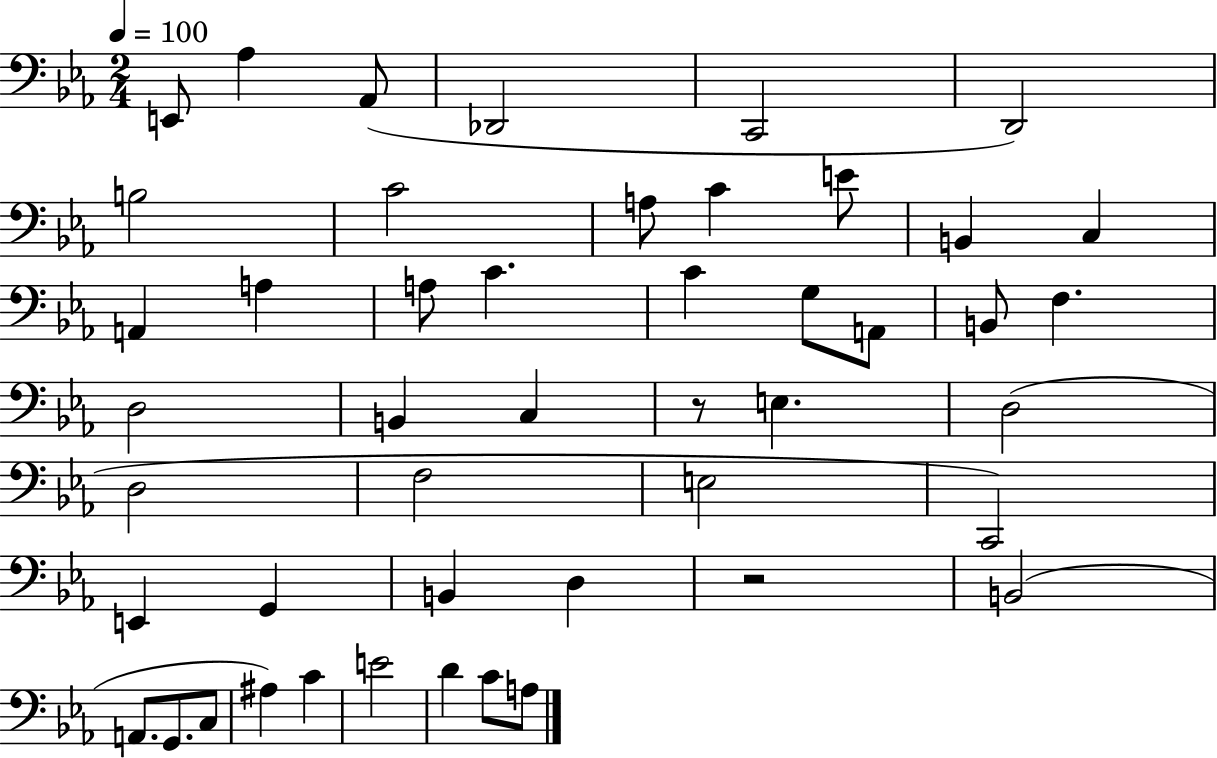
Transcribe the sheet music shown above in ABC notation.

X:1
T:
M:2/4
L:1/8
Q:1/4=100
K:Eb clef=bass
=E,, A,2 (A,, | _D,,4 | C,,4 | D,,4) |
=B,4 | C4 | =A, C2 =E | =B,,2 C,2 |
=A,,2 =A,2 | =A, C3 | C2 G, =A,, | =B,, F,3 |
D,4 | =B,,2 C,2 | z =E,3 | (D,4 |
D,4 | F,4 | =E,4 | C,,4) |
=E,,2 G,,2 | =B,,2 D,2 | z4 | (=B,,4 |
=A,,3/2 G,,3/2 C, | ^A,2) C2 | =E4 | D2 C =A, |]